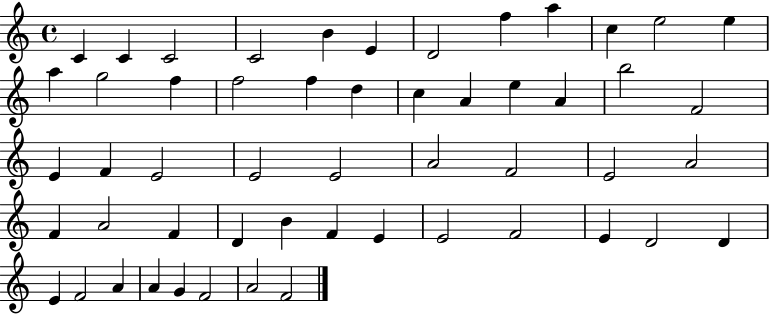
C4/q C4/q C4/h C4/h B4/q E4/q D4/h F5/q A5/q C5/q E5/h E5/q A5/q G5/h F5/q F5/h F5/q D5/q C5/q A4/q E5/q A4/q B5/h F4/h E4/q F4/q E4/h E4/h E4/h A4/h F4/h E4/h A4/h F4/q A4/h F4/q D4/q B4/q F4/q E4/q E4/h F4/h E4/q D4/h D4/q E4/q F4/h A4/q A4/q G4/q F4/h A4/h F4/h